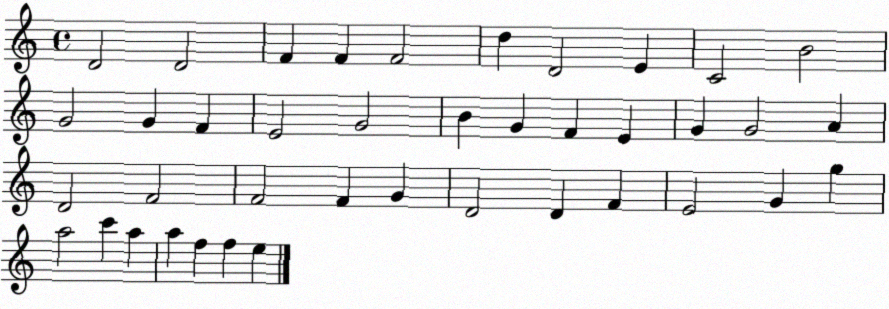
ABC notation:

X:1
T:
M:C
L:1/8
K:C
D4 D4 | F2 F2 F4 | d2 D4 E2 | C4 B4 |
G4 G2 F2 | E4 G4 | B2 G2 F2 E2 | G2 G4 A2 |
D4 F4 | F4 F2 G2 | D4 D2 F2 | E4 G2 g2 |
a4 c'2 a2 | a2 f2 f2 e2 |]